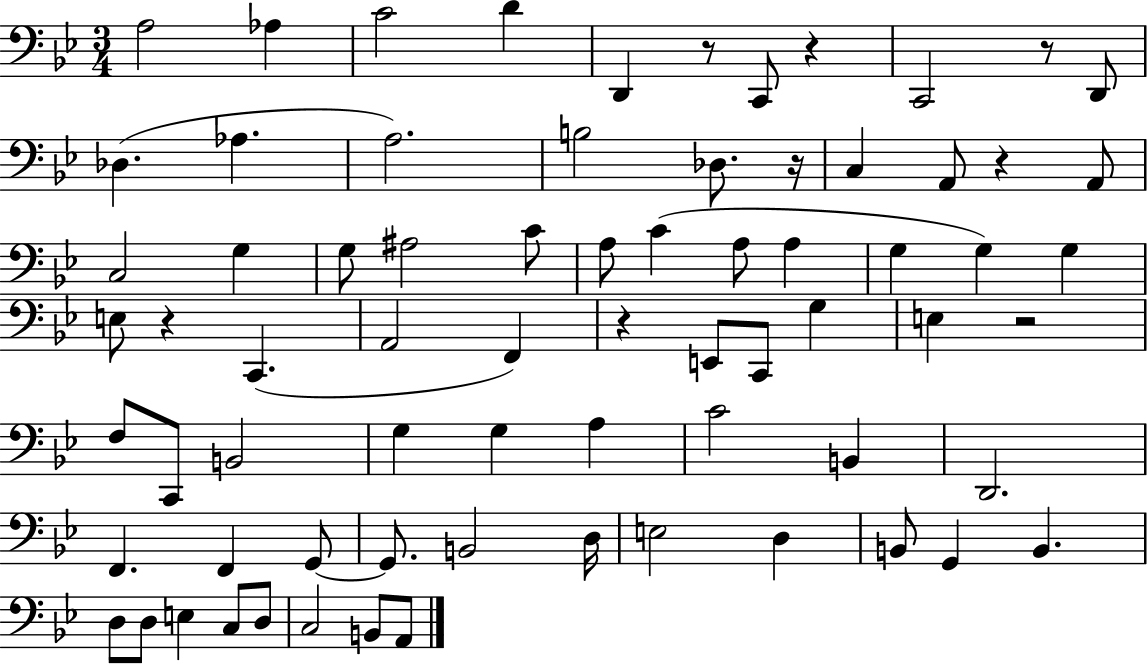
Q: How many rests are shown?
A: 8